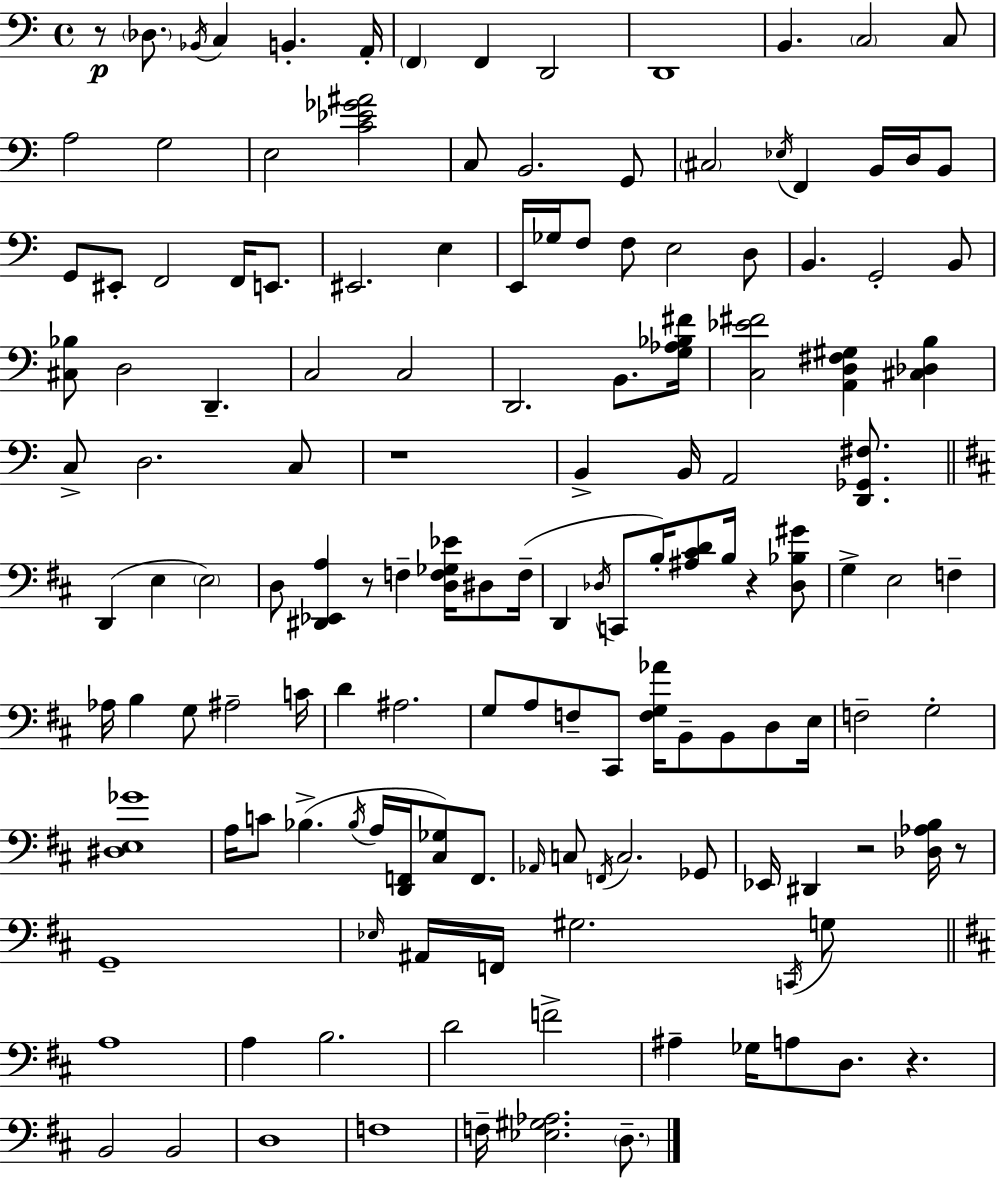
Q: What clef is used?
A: bass